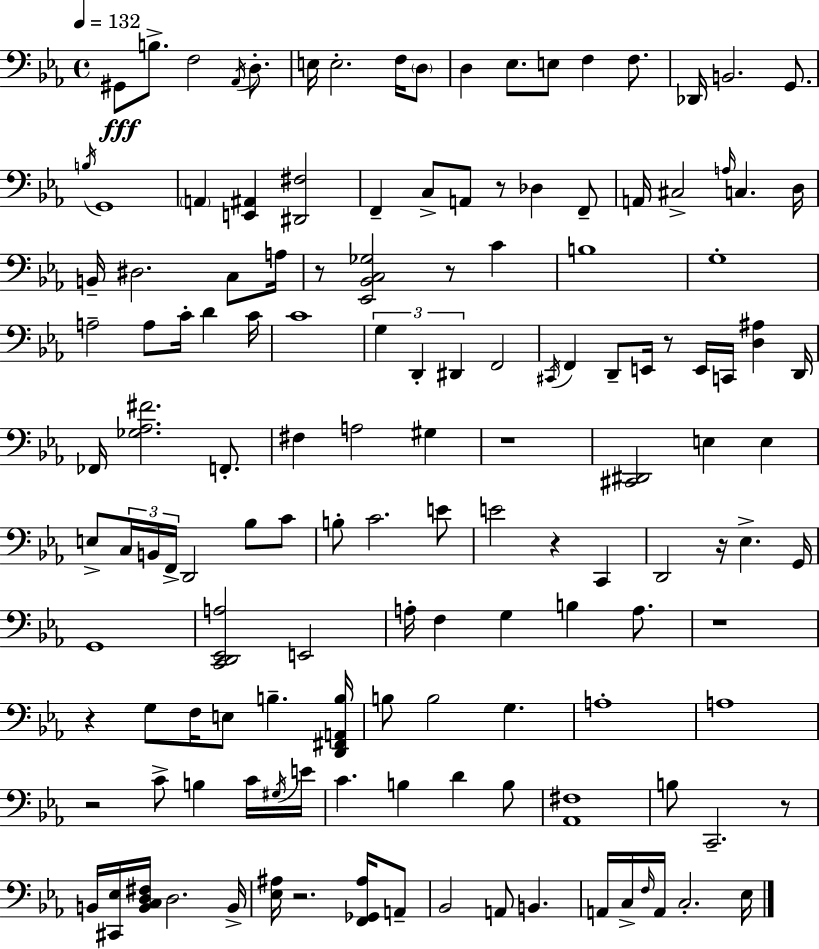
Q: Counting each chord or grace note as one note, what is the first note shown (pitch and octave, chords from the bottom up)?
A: G#2